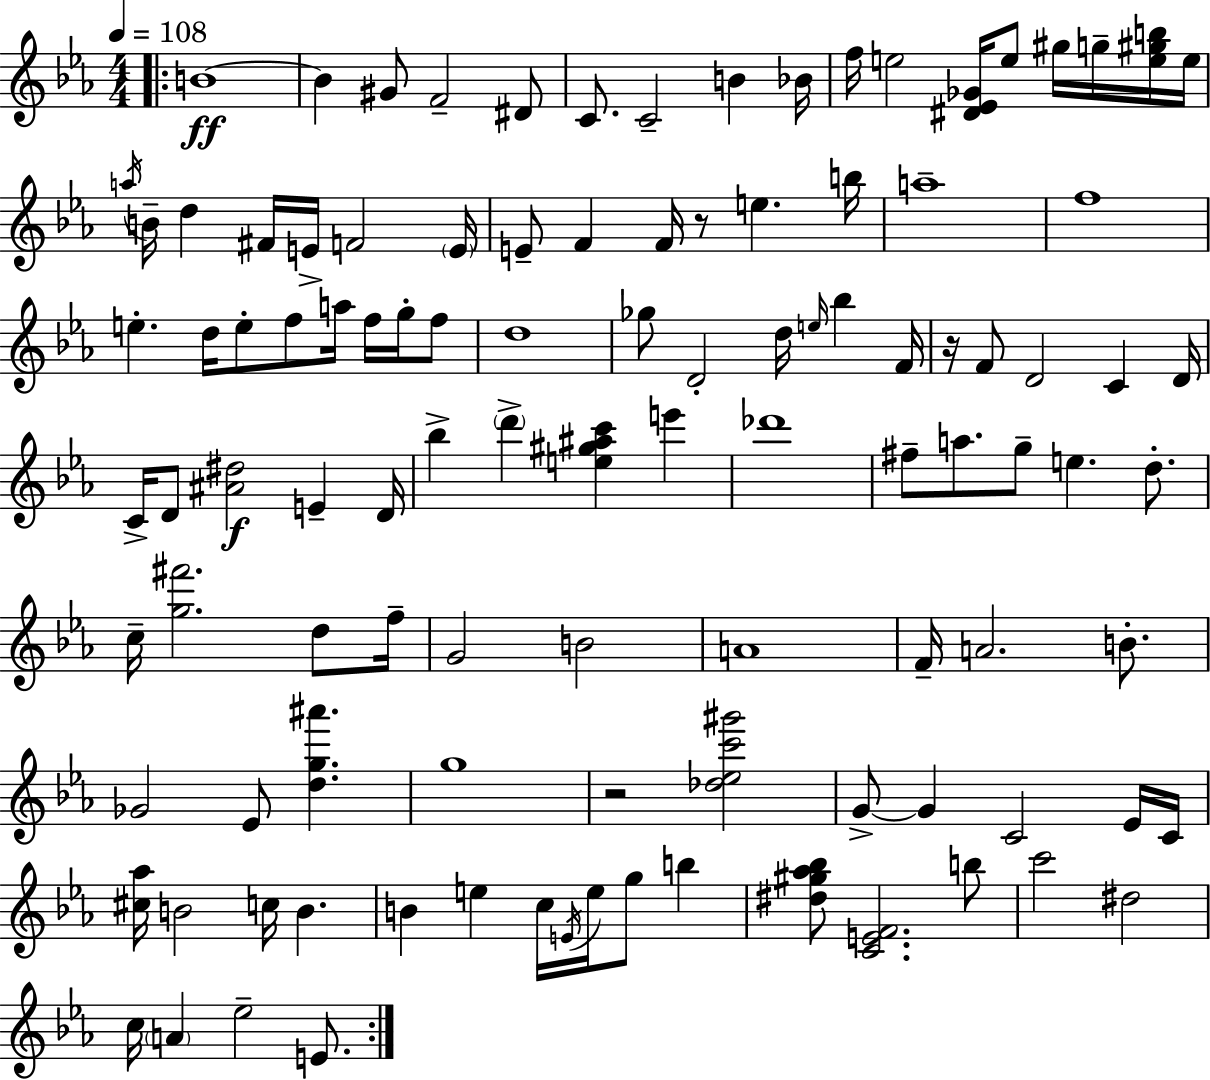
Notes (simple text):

B4/w B4/q G#4/e F4/h D#4/e C4/e. C4/h B4/q Bb4/s F5/s E5/h [D#4,Eb4,Gb4]/s E5/e G#5/s G5/s [E5,G#5,B5]/s E5/s {A5/s} B4/s D5/q F#4/s E4/s F4/h E4/s E4/e F4/q F4/s R/e E5/q. B5/s A5/w F5/w E5/q. D5/s E5/e F5/e A5/s F5/s G5/s F5/e D5/w Gb5/e D4/h D5/s {E5/s} Bb5/q F4/s R/s F4/e D4/h C4/q D4/s C4/s D4/e [A#4,D#5]/h E4/q D4/s Bb5/q D6/q [E5,G#5,A#5,C6]/q E6/q Db6/w F#5/e A5/e. G5/e E5/q. D5/e. C5/s [G5,F#6]/h. D5/e F5/s G4/h B4/h A4/w F4/s A4/h. B4/e. Gb4/h Eb4/e [D5,G5,A#6]/q. G5/w R/h [Db5,Eb5,C6,G#6]/h G4/e G4/q C4/h Eb4/s C4/s [C#5,Ab5]/s B4/h C5/s B4/q. B4/q E5/q C5/s {E4/s} E5/s G5/e B5/q [D#5,G#5,Ab5,Bb5]/e [C4,E4,F4]/h. B5/e C6/h D#5/h C5/s A4/q Eb5/h E4/e.